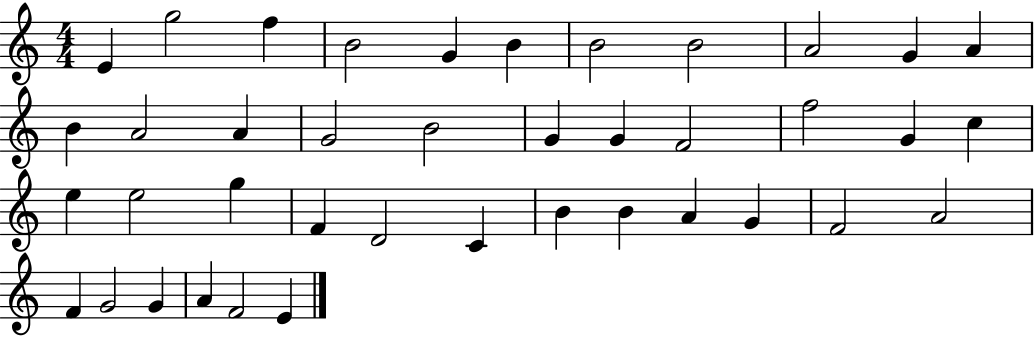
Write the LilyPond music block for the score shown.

{
  \clef treble
  \numericTimeSignature
  \time 4/4
  \key c \major
  e'4 g''2 f''4 | b'2 g'4 b'4 | b'2 b'2 | a'2 g'4 a'4 | \break b'4 a'2 a'4 | g'2 b'2 | g'4 g'4 f'2 | f''2 g'4 c''4 | \break e''4 e''2 g''4 | f'4 d'2 c'4 | b'4 b'4 a'4 g'4 | f'2 a'2 | \break f'4 g'2 g'4 | a'4 f'2 e'4 | \bar "|."
}